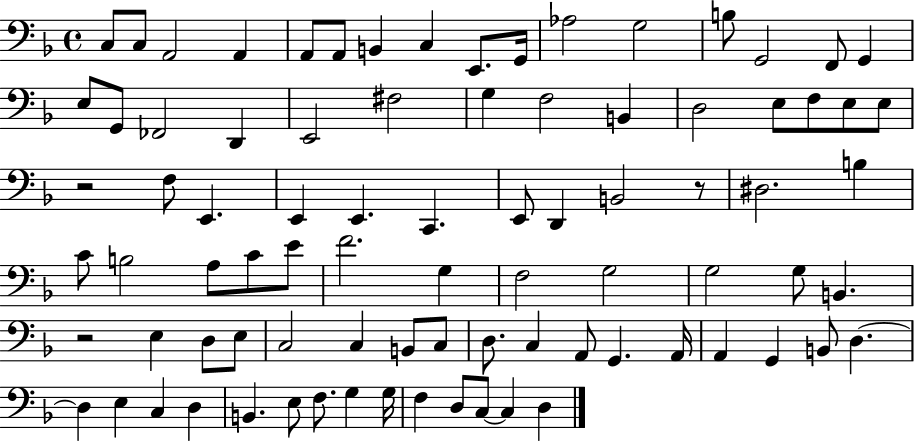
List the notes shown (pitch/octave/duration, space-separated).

C3/e C3/e A2/h A2/q A2/e A2/e B2/q C3/q E2/e. G2/s Ab3/h G3/h B3/e G2/h F2/e G2/q E3/e G2/e Fb2/h D2/q E2/h F#3/h G3/q F3/h B2/q D3/h E3/e F3/e E3/e E3/e R/h F3/e E2/q. E2/q E2/q. C2/q. E2/e D2/q B2/h R/e D#3/h. B3/q C4/e B3/h A3/e C4/e E4/e F4/h. G3/q F3/h G3/h G3/h G3/e B2/q. R/h E3/q D3/e E3/e C3/h C3/q B2/e C3/e D3/e. C3/q A2/e G2/q. A2/s A2/q G2/q B2/e D3/q. D3/q E3/q C3/q D3/q B2/q. E3/e F3/e. G3/q G3/s F3/q D3/e C3/e C3/q D3/q